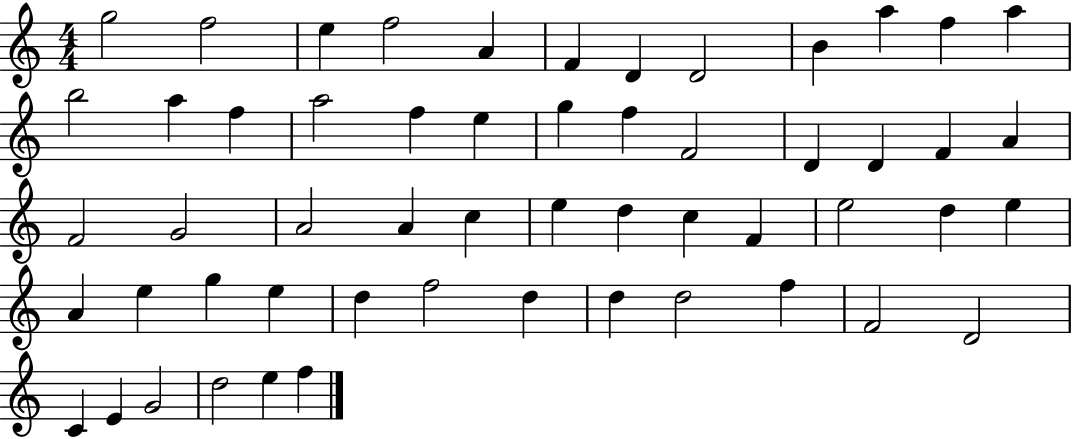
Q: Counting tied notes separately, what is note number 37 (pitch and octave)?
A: E5